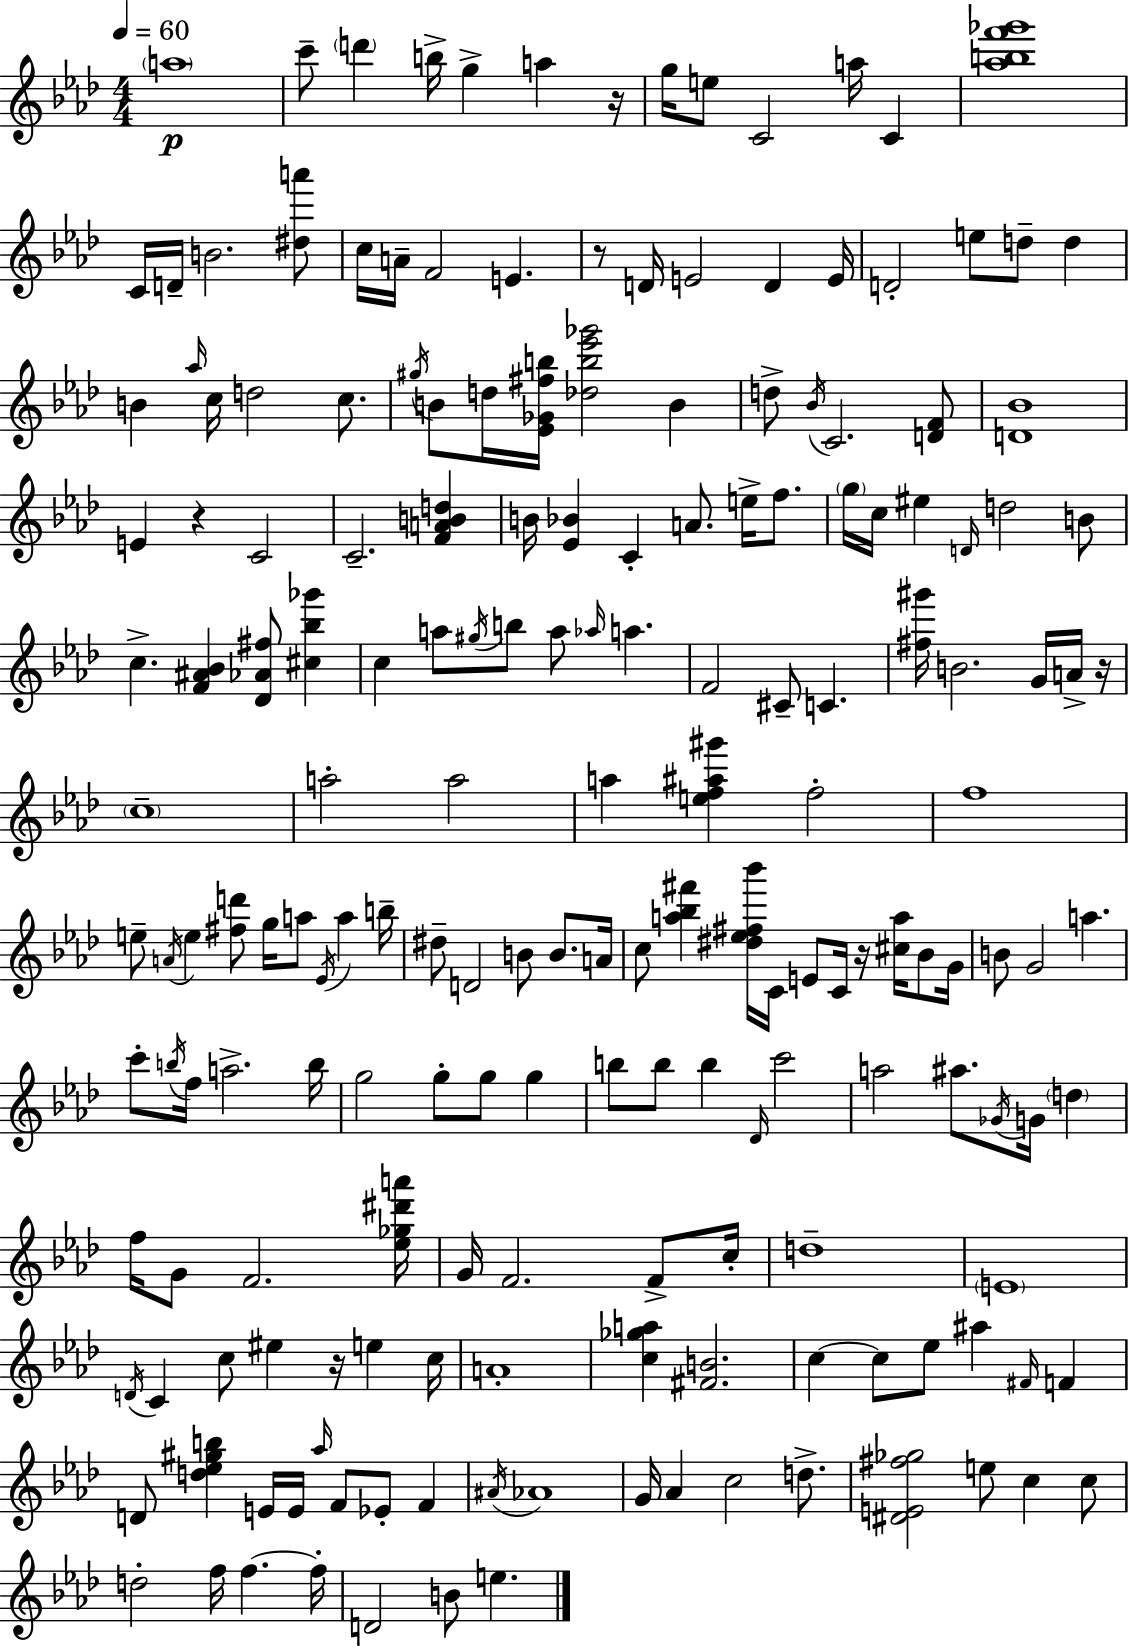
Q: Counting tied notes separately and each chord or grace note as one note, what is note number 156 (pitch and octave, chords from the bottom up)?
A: D4